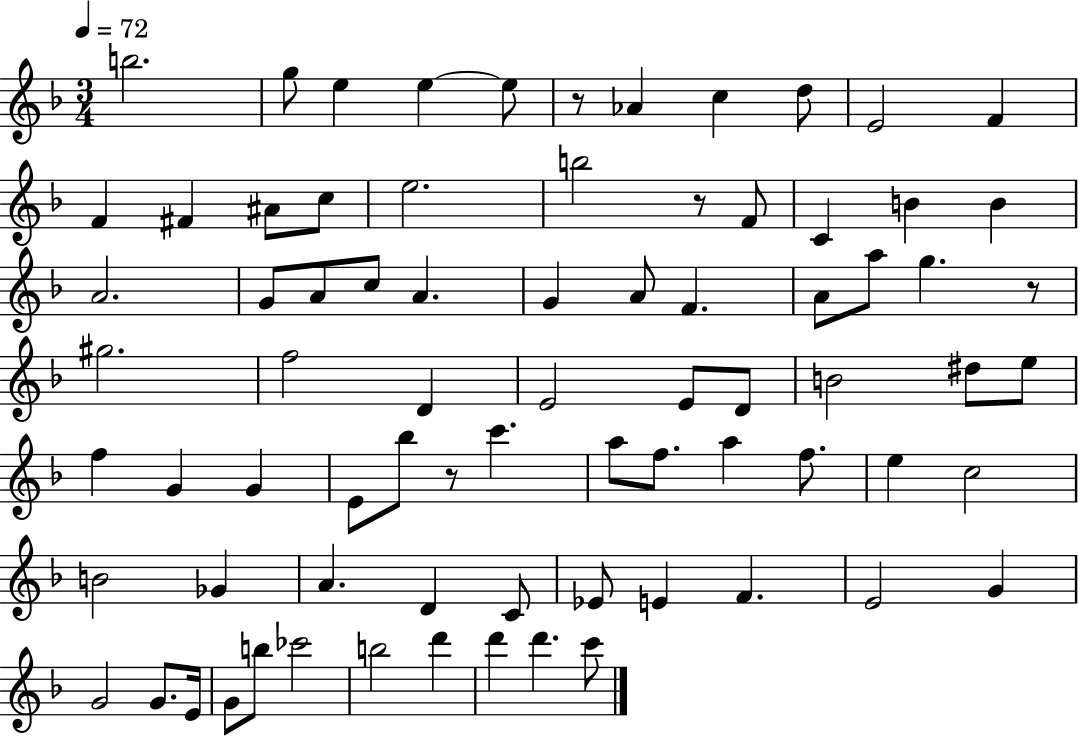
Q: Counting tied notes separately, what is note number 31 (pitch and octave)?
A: G5